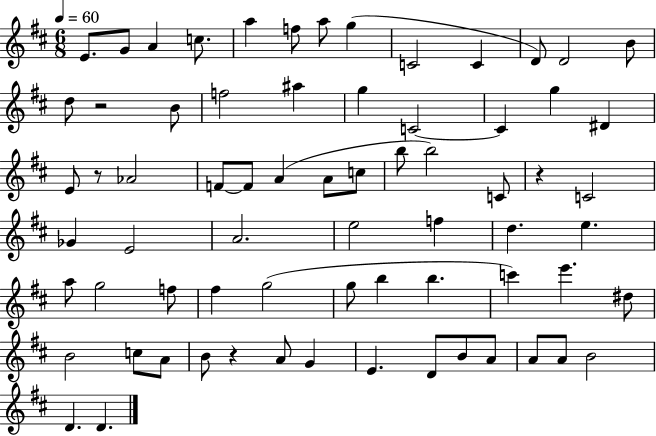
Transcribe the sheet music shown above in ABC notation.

X:1
T:
M:6/8
L:1/8
Q:1/4=60
K:D
E3/2 G A2 =c3/2 | a2 =f a (g2 | =C4 =C2 | D) D4 B |
d z4 B | =f4 ^a2 | g2 =C4- | =C2 g2 ^D2 |
E z _A4 | =F- =F (A2 A =c | b b4) =C | z2 =C4 |
_G2 E4 | A6 | e4 =f2 | d3 e3 |
a g4 =f | f2 (g4 | g b2 b3 | =c'2) e'3 ^d |
B4 =c A | B z2 A G2 | E3 D B A | A A B4 |
D3 D3 |]